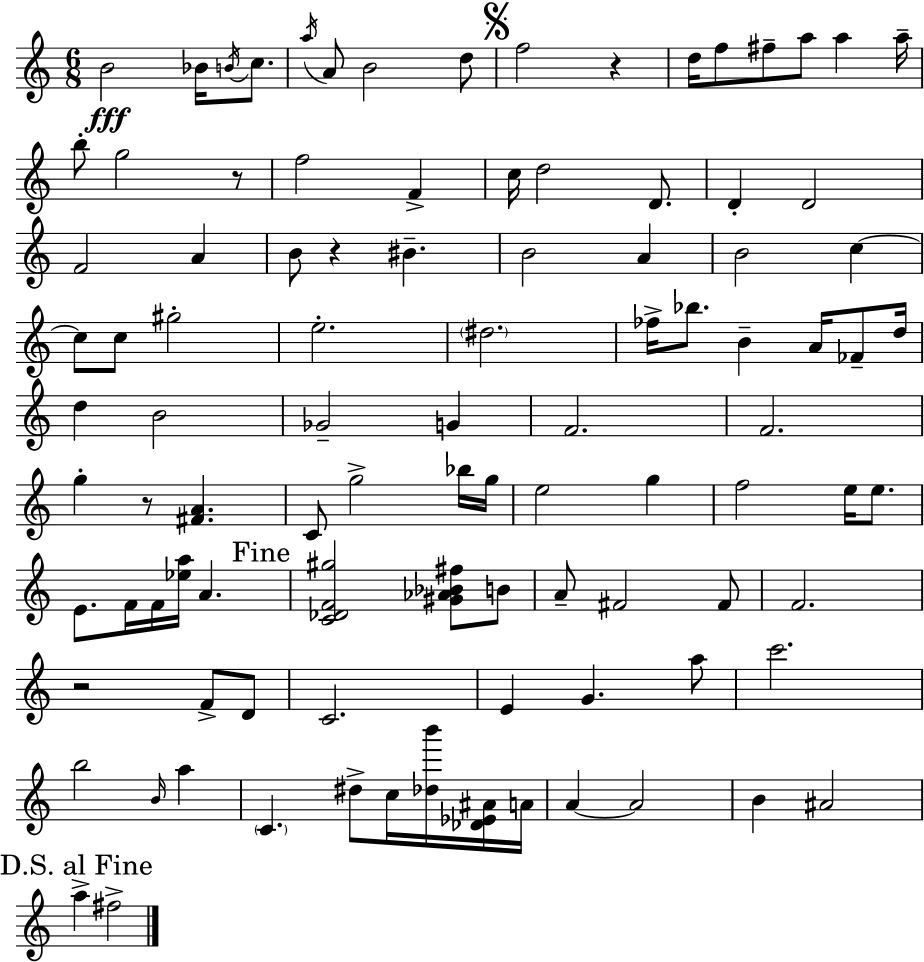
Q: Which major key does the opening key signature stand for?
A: C major